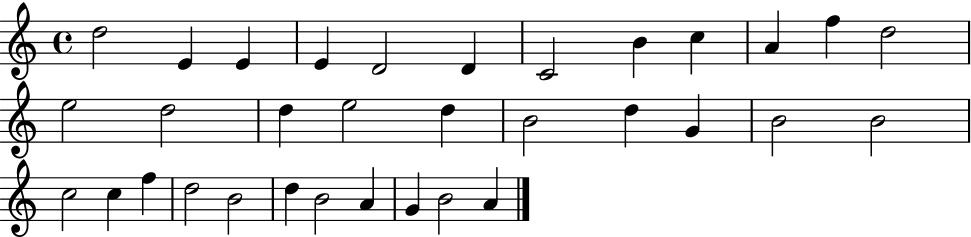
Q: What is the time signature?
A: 4/4